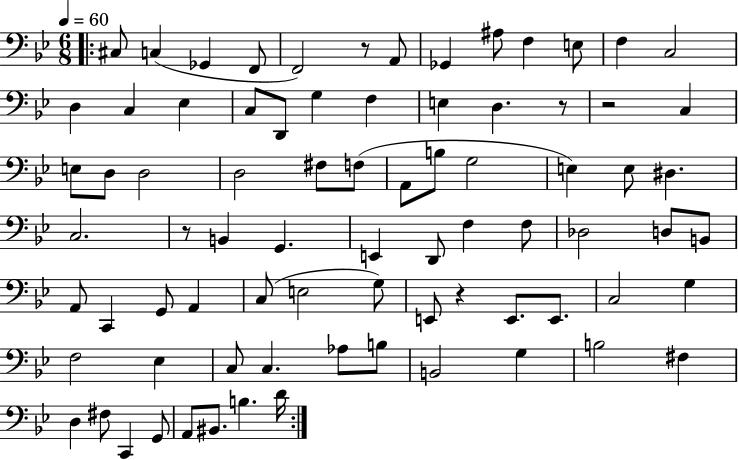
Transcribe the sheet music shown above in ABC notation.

X:1
T:
M:6/8
L:1/8
Q:1/4=60
K:Bb clef=bass
|: ^C, (=C,2 _G,,2 F,, | F,,4) z A,, | _G,,2 ^A, F,2 =E, | F,2 C,4 |
D,2 C,2 E,2 | C, D,, G,2 F,2 | =E,2 D,3 z | z4 C,2 |
=E, D, D,4 | D,4 ^F, (=F, | A,, =B, G,4 | =E,2) =E, ^D,3 |
C,6 | z =B,,2 G,,3 | =E,,2 D,, F,2 F, | _D,4 =D, =B,, |
A,, C,,2 G,, A,,2 | (C, =E,4 G,) | =E,, z2 =E,,3/2 =E,,3/2 | C,4 G,2 |
F,4 E,2 | C, C,3 _A, =B, | =B,,4 G,2 | =B,4 ^F,2 |
D,2 ^F, C,,2 G,, | A,, ^B,,3/2 =B,3 D/2 :|